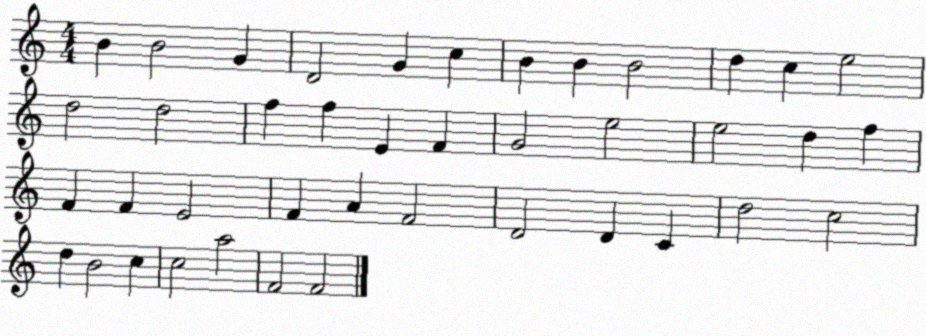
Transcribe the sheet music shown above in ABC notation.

X:1
T:
M:4/4
L:1/8
K:C
B2 B4 G2 | D4 G2 c2 | B2 B2 B4 | d2 c2 e4 |
d4 d4 | f2 f2 E2 F2 | G4 e4 | e4 d2 f2 |
F2 F2 E4 | F2 A2 F4 | D4 D2 C2 | d4 c4 |
d2 B4 c2 | c4 a4 | F4 F4 |]